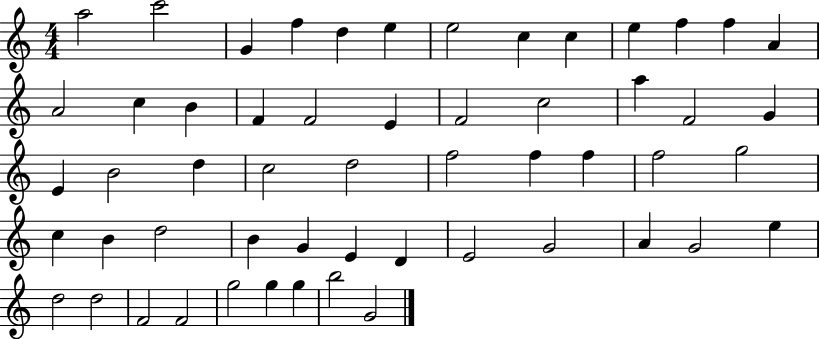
X:1
T:
M:4/4
L:1/8
K:C
a4 c'4 | G2 f2 d2 e2 | e4 c2 c2 | e2 f2 f2 A2 |
A4 c2 B2 | F2 F4 E2 | F4 c4 | a2 F4 G2 |
E2 B4 d2 | c4 d4 | f4 f2 f2 | f4 g4 |
c2 B2 d4 | B2 G2 E2 D2 | E4 G4 | A2 G4 e2 |
d4 d4 | F4 F4 | g4 g2 g2 | b4 G4 |]